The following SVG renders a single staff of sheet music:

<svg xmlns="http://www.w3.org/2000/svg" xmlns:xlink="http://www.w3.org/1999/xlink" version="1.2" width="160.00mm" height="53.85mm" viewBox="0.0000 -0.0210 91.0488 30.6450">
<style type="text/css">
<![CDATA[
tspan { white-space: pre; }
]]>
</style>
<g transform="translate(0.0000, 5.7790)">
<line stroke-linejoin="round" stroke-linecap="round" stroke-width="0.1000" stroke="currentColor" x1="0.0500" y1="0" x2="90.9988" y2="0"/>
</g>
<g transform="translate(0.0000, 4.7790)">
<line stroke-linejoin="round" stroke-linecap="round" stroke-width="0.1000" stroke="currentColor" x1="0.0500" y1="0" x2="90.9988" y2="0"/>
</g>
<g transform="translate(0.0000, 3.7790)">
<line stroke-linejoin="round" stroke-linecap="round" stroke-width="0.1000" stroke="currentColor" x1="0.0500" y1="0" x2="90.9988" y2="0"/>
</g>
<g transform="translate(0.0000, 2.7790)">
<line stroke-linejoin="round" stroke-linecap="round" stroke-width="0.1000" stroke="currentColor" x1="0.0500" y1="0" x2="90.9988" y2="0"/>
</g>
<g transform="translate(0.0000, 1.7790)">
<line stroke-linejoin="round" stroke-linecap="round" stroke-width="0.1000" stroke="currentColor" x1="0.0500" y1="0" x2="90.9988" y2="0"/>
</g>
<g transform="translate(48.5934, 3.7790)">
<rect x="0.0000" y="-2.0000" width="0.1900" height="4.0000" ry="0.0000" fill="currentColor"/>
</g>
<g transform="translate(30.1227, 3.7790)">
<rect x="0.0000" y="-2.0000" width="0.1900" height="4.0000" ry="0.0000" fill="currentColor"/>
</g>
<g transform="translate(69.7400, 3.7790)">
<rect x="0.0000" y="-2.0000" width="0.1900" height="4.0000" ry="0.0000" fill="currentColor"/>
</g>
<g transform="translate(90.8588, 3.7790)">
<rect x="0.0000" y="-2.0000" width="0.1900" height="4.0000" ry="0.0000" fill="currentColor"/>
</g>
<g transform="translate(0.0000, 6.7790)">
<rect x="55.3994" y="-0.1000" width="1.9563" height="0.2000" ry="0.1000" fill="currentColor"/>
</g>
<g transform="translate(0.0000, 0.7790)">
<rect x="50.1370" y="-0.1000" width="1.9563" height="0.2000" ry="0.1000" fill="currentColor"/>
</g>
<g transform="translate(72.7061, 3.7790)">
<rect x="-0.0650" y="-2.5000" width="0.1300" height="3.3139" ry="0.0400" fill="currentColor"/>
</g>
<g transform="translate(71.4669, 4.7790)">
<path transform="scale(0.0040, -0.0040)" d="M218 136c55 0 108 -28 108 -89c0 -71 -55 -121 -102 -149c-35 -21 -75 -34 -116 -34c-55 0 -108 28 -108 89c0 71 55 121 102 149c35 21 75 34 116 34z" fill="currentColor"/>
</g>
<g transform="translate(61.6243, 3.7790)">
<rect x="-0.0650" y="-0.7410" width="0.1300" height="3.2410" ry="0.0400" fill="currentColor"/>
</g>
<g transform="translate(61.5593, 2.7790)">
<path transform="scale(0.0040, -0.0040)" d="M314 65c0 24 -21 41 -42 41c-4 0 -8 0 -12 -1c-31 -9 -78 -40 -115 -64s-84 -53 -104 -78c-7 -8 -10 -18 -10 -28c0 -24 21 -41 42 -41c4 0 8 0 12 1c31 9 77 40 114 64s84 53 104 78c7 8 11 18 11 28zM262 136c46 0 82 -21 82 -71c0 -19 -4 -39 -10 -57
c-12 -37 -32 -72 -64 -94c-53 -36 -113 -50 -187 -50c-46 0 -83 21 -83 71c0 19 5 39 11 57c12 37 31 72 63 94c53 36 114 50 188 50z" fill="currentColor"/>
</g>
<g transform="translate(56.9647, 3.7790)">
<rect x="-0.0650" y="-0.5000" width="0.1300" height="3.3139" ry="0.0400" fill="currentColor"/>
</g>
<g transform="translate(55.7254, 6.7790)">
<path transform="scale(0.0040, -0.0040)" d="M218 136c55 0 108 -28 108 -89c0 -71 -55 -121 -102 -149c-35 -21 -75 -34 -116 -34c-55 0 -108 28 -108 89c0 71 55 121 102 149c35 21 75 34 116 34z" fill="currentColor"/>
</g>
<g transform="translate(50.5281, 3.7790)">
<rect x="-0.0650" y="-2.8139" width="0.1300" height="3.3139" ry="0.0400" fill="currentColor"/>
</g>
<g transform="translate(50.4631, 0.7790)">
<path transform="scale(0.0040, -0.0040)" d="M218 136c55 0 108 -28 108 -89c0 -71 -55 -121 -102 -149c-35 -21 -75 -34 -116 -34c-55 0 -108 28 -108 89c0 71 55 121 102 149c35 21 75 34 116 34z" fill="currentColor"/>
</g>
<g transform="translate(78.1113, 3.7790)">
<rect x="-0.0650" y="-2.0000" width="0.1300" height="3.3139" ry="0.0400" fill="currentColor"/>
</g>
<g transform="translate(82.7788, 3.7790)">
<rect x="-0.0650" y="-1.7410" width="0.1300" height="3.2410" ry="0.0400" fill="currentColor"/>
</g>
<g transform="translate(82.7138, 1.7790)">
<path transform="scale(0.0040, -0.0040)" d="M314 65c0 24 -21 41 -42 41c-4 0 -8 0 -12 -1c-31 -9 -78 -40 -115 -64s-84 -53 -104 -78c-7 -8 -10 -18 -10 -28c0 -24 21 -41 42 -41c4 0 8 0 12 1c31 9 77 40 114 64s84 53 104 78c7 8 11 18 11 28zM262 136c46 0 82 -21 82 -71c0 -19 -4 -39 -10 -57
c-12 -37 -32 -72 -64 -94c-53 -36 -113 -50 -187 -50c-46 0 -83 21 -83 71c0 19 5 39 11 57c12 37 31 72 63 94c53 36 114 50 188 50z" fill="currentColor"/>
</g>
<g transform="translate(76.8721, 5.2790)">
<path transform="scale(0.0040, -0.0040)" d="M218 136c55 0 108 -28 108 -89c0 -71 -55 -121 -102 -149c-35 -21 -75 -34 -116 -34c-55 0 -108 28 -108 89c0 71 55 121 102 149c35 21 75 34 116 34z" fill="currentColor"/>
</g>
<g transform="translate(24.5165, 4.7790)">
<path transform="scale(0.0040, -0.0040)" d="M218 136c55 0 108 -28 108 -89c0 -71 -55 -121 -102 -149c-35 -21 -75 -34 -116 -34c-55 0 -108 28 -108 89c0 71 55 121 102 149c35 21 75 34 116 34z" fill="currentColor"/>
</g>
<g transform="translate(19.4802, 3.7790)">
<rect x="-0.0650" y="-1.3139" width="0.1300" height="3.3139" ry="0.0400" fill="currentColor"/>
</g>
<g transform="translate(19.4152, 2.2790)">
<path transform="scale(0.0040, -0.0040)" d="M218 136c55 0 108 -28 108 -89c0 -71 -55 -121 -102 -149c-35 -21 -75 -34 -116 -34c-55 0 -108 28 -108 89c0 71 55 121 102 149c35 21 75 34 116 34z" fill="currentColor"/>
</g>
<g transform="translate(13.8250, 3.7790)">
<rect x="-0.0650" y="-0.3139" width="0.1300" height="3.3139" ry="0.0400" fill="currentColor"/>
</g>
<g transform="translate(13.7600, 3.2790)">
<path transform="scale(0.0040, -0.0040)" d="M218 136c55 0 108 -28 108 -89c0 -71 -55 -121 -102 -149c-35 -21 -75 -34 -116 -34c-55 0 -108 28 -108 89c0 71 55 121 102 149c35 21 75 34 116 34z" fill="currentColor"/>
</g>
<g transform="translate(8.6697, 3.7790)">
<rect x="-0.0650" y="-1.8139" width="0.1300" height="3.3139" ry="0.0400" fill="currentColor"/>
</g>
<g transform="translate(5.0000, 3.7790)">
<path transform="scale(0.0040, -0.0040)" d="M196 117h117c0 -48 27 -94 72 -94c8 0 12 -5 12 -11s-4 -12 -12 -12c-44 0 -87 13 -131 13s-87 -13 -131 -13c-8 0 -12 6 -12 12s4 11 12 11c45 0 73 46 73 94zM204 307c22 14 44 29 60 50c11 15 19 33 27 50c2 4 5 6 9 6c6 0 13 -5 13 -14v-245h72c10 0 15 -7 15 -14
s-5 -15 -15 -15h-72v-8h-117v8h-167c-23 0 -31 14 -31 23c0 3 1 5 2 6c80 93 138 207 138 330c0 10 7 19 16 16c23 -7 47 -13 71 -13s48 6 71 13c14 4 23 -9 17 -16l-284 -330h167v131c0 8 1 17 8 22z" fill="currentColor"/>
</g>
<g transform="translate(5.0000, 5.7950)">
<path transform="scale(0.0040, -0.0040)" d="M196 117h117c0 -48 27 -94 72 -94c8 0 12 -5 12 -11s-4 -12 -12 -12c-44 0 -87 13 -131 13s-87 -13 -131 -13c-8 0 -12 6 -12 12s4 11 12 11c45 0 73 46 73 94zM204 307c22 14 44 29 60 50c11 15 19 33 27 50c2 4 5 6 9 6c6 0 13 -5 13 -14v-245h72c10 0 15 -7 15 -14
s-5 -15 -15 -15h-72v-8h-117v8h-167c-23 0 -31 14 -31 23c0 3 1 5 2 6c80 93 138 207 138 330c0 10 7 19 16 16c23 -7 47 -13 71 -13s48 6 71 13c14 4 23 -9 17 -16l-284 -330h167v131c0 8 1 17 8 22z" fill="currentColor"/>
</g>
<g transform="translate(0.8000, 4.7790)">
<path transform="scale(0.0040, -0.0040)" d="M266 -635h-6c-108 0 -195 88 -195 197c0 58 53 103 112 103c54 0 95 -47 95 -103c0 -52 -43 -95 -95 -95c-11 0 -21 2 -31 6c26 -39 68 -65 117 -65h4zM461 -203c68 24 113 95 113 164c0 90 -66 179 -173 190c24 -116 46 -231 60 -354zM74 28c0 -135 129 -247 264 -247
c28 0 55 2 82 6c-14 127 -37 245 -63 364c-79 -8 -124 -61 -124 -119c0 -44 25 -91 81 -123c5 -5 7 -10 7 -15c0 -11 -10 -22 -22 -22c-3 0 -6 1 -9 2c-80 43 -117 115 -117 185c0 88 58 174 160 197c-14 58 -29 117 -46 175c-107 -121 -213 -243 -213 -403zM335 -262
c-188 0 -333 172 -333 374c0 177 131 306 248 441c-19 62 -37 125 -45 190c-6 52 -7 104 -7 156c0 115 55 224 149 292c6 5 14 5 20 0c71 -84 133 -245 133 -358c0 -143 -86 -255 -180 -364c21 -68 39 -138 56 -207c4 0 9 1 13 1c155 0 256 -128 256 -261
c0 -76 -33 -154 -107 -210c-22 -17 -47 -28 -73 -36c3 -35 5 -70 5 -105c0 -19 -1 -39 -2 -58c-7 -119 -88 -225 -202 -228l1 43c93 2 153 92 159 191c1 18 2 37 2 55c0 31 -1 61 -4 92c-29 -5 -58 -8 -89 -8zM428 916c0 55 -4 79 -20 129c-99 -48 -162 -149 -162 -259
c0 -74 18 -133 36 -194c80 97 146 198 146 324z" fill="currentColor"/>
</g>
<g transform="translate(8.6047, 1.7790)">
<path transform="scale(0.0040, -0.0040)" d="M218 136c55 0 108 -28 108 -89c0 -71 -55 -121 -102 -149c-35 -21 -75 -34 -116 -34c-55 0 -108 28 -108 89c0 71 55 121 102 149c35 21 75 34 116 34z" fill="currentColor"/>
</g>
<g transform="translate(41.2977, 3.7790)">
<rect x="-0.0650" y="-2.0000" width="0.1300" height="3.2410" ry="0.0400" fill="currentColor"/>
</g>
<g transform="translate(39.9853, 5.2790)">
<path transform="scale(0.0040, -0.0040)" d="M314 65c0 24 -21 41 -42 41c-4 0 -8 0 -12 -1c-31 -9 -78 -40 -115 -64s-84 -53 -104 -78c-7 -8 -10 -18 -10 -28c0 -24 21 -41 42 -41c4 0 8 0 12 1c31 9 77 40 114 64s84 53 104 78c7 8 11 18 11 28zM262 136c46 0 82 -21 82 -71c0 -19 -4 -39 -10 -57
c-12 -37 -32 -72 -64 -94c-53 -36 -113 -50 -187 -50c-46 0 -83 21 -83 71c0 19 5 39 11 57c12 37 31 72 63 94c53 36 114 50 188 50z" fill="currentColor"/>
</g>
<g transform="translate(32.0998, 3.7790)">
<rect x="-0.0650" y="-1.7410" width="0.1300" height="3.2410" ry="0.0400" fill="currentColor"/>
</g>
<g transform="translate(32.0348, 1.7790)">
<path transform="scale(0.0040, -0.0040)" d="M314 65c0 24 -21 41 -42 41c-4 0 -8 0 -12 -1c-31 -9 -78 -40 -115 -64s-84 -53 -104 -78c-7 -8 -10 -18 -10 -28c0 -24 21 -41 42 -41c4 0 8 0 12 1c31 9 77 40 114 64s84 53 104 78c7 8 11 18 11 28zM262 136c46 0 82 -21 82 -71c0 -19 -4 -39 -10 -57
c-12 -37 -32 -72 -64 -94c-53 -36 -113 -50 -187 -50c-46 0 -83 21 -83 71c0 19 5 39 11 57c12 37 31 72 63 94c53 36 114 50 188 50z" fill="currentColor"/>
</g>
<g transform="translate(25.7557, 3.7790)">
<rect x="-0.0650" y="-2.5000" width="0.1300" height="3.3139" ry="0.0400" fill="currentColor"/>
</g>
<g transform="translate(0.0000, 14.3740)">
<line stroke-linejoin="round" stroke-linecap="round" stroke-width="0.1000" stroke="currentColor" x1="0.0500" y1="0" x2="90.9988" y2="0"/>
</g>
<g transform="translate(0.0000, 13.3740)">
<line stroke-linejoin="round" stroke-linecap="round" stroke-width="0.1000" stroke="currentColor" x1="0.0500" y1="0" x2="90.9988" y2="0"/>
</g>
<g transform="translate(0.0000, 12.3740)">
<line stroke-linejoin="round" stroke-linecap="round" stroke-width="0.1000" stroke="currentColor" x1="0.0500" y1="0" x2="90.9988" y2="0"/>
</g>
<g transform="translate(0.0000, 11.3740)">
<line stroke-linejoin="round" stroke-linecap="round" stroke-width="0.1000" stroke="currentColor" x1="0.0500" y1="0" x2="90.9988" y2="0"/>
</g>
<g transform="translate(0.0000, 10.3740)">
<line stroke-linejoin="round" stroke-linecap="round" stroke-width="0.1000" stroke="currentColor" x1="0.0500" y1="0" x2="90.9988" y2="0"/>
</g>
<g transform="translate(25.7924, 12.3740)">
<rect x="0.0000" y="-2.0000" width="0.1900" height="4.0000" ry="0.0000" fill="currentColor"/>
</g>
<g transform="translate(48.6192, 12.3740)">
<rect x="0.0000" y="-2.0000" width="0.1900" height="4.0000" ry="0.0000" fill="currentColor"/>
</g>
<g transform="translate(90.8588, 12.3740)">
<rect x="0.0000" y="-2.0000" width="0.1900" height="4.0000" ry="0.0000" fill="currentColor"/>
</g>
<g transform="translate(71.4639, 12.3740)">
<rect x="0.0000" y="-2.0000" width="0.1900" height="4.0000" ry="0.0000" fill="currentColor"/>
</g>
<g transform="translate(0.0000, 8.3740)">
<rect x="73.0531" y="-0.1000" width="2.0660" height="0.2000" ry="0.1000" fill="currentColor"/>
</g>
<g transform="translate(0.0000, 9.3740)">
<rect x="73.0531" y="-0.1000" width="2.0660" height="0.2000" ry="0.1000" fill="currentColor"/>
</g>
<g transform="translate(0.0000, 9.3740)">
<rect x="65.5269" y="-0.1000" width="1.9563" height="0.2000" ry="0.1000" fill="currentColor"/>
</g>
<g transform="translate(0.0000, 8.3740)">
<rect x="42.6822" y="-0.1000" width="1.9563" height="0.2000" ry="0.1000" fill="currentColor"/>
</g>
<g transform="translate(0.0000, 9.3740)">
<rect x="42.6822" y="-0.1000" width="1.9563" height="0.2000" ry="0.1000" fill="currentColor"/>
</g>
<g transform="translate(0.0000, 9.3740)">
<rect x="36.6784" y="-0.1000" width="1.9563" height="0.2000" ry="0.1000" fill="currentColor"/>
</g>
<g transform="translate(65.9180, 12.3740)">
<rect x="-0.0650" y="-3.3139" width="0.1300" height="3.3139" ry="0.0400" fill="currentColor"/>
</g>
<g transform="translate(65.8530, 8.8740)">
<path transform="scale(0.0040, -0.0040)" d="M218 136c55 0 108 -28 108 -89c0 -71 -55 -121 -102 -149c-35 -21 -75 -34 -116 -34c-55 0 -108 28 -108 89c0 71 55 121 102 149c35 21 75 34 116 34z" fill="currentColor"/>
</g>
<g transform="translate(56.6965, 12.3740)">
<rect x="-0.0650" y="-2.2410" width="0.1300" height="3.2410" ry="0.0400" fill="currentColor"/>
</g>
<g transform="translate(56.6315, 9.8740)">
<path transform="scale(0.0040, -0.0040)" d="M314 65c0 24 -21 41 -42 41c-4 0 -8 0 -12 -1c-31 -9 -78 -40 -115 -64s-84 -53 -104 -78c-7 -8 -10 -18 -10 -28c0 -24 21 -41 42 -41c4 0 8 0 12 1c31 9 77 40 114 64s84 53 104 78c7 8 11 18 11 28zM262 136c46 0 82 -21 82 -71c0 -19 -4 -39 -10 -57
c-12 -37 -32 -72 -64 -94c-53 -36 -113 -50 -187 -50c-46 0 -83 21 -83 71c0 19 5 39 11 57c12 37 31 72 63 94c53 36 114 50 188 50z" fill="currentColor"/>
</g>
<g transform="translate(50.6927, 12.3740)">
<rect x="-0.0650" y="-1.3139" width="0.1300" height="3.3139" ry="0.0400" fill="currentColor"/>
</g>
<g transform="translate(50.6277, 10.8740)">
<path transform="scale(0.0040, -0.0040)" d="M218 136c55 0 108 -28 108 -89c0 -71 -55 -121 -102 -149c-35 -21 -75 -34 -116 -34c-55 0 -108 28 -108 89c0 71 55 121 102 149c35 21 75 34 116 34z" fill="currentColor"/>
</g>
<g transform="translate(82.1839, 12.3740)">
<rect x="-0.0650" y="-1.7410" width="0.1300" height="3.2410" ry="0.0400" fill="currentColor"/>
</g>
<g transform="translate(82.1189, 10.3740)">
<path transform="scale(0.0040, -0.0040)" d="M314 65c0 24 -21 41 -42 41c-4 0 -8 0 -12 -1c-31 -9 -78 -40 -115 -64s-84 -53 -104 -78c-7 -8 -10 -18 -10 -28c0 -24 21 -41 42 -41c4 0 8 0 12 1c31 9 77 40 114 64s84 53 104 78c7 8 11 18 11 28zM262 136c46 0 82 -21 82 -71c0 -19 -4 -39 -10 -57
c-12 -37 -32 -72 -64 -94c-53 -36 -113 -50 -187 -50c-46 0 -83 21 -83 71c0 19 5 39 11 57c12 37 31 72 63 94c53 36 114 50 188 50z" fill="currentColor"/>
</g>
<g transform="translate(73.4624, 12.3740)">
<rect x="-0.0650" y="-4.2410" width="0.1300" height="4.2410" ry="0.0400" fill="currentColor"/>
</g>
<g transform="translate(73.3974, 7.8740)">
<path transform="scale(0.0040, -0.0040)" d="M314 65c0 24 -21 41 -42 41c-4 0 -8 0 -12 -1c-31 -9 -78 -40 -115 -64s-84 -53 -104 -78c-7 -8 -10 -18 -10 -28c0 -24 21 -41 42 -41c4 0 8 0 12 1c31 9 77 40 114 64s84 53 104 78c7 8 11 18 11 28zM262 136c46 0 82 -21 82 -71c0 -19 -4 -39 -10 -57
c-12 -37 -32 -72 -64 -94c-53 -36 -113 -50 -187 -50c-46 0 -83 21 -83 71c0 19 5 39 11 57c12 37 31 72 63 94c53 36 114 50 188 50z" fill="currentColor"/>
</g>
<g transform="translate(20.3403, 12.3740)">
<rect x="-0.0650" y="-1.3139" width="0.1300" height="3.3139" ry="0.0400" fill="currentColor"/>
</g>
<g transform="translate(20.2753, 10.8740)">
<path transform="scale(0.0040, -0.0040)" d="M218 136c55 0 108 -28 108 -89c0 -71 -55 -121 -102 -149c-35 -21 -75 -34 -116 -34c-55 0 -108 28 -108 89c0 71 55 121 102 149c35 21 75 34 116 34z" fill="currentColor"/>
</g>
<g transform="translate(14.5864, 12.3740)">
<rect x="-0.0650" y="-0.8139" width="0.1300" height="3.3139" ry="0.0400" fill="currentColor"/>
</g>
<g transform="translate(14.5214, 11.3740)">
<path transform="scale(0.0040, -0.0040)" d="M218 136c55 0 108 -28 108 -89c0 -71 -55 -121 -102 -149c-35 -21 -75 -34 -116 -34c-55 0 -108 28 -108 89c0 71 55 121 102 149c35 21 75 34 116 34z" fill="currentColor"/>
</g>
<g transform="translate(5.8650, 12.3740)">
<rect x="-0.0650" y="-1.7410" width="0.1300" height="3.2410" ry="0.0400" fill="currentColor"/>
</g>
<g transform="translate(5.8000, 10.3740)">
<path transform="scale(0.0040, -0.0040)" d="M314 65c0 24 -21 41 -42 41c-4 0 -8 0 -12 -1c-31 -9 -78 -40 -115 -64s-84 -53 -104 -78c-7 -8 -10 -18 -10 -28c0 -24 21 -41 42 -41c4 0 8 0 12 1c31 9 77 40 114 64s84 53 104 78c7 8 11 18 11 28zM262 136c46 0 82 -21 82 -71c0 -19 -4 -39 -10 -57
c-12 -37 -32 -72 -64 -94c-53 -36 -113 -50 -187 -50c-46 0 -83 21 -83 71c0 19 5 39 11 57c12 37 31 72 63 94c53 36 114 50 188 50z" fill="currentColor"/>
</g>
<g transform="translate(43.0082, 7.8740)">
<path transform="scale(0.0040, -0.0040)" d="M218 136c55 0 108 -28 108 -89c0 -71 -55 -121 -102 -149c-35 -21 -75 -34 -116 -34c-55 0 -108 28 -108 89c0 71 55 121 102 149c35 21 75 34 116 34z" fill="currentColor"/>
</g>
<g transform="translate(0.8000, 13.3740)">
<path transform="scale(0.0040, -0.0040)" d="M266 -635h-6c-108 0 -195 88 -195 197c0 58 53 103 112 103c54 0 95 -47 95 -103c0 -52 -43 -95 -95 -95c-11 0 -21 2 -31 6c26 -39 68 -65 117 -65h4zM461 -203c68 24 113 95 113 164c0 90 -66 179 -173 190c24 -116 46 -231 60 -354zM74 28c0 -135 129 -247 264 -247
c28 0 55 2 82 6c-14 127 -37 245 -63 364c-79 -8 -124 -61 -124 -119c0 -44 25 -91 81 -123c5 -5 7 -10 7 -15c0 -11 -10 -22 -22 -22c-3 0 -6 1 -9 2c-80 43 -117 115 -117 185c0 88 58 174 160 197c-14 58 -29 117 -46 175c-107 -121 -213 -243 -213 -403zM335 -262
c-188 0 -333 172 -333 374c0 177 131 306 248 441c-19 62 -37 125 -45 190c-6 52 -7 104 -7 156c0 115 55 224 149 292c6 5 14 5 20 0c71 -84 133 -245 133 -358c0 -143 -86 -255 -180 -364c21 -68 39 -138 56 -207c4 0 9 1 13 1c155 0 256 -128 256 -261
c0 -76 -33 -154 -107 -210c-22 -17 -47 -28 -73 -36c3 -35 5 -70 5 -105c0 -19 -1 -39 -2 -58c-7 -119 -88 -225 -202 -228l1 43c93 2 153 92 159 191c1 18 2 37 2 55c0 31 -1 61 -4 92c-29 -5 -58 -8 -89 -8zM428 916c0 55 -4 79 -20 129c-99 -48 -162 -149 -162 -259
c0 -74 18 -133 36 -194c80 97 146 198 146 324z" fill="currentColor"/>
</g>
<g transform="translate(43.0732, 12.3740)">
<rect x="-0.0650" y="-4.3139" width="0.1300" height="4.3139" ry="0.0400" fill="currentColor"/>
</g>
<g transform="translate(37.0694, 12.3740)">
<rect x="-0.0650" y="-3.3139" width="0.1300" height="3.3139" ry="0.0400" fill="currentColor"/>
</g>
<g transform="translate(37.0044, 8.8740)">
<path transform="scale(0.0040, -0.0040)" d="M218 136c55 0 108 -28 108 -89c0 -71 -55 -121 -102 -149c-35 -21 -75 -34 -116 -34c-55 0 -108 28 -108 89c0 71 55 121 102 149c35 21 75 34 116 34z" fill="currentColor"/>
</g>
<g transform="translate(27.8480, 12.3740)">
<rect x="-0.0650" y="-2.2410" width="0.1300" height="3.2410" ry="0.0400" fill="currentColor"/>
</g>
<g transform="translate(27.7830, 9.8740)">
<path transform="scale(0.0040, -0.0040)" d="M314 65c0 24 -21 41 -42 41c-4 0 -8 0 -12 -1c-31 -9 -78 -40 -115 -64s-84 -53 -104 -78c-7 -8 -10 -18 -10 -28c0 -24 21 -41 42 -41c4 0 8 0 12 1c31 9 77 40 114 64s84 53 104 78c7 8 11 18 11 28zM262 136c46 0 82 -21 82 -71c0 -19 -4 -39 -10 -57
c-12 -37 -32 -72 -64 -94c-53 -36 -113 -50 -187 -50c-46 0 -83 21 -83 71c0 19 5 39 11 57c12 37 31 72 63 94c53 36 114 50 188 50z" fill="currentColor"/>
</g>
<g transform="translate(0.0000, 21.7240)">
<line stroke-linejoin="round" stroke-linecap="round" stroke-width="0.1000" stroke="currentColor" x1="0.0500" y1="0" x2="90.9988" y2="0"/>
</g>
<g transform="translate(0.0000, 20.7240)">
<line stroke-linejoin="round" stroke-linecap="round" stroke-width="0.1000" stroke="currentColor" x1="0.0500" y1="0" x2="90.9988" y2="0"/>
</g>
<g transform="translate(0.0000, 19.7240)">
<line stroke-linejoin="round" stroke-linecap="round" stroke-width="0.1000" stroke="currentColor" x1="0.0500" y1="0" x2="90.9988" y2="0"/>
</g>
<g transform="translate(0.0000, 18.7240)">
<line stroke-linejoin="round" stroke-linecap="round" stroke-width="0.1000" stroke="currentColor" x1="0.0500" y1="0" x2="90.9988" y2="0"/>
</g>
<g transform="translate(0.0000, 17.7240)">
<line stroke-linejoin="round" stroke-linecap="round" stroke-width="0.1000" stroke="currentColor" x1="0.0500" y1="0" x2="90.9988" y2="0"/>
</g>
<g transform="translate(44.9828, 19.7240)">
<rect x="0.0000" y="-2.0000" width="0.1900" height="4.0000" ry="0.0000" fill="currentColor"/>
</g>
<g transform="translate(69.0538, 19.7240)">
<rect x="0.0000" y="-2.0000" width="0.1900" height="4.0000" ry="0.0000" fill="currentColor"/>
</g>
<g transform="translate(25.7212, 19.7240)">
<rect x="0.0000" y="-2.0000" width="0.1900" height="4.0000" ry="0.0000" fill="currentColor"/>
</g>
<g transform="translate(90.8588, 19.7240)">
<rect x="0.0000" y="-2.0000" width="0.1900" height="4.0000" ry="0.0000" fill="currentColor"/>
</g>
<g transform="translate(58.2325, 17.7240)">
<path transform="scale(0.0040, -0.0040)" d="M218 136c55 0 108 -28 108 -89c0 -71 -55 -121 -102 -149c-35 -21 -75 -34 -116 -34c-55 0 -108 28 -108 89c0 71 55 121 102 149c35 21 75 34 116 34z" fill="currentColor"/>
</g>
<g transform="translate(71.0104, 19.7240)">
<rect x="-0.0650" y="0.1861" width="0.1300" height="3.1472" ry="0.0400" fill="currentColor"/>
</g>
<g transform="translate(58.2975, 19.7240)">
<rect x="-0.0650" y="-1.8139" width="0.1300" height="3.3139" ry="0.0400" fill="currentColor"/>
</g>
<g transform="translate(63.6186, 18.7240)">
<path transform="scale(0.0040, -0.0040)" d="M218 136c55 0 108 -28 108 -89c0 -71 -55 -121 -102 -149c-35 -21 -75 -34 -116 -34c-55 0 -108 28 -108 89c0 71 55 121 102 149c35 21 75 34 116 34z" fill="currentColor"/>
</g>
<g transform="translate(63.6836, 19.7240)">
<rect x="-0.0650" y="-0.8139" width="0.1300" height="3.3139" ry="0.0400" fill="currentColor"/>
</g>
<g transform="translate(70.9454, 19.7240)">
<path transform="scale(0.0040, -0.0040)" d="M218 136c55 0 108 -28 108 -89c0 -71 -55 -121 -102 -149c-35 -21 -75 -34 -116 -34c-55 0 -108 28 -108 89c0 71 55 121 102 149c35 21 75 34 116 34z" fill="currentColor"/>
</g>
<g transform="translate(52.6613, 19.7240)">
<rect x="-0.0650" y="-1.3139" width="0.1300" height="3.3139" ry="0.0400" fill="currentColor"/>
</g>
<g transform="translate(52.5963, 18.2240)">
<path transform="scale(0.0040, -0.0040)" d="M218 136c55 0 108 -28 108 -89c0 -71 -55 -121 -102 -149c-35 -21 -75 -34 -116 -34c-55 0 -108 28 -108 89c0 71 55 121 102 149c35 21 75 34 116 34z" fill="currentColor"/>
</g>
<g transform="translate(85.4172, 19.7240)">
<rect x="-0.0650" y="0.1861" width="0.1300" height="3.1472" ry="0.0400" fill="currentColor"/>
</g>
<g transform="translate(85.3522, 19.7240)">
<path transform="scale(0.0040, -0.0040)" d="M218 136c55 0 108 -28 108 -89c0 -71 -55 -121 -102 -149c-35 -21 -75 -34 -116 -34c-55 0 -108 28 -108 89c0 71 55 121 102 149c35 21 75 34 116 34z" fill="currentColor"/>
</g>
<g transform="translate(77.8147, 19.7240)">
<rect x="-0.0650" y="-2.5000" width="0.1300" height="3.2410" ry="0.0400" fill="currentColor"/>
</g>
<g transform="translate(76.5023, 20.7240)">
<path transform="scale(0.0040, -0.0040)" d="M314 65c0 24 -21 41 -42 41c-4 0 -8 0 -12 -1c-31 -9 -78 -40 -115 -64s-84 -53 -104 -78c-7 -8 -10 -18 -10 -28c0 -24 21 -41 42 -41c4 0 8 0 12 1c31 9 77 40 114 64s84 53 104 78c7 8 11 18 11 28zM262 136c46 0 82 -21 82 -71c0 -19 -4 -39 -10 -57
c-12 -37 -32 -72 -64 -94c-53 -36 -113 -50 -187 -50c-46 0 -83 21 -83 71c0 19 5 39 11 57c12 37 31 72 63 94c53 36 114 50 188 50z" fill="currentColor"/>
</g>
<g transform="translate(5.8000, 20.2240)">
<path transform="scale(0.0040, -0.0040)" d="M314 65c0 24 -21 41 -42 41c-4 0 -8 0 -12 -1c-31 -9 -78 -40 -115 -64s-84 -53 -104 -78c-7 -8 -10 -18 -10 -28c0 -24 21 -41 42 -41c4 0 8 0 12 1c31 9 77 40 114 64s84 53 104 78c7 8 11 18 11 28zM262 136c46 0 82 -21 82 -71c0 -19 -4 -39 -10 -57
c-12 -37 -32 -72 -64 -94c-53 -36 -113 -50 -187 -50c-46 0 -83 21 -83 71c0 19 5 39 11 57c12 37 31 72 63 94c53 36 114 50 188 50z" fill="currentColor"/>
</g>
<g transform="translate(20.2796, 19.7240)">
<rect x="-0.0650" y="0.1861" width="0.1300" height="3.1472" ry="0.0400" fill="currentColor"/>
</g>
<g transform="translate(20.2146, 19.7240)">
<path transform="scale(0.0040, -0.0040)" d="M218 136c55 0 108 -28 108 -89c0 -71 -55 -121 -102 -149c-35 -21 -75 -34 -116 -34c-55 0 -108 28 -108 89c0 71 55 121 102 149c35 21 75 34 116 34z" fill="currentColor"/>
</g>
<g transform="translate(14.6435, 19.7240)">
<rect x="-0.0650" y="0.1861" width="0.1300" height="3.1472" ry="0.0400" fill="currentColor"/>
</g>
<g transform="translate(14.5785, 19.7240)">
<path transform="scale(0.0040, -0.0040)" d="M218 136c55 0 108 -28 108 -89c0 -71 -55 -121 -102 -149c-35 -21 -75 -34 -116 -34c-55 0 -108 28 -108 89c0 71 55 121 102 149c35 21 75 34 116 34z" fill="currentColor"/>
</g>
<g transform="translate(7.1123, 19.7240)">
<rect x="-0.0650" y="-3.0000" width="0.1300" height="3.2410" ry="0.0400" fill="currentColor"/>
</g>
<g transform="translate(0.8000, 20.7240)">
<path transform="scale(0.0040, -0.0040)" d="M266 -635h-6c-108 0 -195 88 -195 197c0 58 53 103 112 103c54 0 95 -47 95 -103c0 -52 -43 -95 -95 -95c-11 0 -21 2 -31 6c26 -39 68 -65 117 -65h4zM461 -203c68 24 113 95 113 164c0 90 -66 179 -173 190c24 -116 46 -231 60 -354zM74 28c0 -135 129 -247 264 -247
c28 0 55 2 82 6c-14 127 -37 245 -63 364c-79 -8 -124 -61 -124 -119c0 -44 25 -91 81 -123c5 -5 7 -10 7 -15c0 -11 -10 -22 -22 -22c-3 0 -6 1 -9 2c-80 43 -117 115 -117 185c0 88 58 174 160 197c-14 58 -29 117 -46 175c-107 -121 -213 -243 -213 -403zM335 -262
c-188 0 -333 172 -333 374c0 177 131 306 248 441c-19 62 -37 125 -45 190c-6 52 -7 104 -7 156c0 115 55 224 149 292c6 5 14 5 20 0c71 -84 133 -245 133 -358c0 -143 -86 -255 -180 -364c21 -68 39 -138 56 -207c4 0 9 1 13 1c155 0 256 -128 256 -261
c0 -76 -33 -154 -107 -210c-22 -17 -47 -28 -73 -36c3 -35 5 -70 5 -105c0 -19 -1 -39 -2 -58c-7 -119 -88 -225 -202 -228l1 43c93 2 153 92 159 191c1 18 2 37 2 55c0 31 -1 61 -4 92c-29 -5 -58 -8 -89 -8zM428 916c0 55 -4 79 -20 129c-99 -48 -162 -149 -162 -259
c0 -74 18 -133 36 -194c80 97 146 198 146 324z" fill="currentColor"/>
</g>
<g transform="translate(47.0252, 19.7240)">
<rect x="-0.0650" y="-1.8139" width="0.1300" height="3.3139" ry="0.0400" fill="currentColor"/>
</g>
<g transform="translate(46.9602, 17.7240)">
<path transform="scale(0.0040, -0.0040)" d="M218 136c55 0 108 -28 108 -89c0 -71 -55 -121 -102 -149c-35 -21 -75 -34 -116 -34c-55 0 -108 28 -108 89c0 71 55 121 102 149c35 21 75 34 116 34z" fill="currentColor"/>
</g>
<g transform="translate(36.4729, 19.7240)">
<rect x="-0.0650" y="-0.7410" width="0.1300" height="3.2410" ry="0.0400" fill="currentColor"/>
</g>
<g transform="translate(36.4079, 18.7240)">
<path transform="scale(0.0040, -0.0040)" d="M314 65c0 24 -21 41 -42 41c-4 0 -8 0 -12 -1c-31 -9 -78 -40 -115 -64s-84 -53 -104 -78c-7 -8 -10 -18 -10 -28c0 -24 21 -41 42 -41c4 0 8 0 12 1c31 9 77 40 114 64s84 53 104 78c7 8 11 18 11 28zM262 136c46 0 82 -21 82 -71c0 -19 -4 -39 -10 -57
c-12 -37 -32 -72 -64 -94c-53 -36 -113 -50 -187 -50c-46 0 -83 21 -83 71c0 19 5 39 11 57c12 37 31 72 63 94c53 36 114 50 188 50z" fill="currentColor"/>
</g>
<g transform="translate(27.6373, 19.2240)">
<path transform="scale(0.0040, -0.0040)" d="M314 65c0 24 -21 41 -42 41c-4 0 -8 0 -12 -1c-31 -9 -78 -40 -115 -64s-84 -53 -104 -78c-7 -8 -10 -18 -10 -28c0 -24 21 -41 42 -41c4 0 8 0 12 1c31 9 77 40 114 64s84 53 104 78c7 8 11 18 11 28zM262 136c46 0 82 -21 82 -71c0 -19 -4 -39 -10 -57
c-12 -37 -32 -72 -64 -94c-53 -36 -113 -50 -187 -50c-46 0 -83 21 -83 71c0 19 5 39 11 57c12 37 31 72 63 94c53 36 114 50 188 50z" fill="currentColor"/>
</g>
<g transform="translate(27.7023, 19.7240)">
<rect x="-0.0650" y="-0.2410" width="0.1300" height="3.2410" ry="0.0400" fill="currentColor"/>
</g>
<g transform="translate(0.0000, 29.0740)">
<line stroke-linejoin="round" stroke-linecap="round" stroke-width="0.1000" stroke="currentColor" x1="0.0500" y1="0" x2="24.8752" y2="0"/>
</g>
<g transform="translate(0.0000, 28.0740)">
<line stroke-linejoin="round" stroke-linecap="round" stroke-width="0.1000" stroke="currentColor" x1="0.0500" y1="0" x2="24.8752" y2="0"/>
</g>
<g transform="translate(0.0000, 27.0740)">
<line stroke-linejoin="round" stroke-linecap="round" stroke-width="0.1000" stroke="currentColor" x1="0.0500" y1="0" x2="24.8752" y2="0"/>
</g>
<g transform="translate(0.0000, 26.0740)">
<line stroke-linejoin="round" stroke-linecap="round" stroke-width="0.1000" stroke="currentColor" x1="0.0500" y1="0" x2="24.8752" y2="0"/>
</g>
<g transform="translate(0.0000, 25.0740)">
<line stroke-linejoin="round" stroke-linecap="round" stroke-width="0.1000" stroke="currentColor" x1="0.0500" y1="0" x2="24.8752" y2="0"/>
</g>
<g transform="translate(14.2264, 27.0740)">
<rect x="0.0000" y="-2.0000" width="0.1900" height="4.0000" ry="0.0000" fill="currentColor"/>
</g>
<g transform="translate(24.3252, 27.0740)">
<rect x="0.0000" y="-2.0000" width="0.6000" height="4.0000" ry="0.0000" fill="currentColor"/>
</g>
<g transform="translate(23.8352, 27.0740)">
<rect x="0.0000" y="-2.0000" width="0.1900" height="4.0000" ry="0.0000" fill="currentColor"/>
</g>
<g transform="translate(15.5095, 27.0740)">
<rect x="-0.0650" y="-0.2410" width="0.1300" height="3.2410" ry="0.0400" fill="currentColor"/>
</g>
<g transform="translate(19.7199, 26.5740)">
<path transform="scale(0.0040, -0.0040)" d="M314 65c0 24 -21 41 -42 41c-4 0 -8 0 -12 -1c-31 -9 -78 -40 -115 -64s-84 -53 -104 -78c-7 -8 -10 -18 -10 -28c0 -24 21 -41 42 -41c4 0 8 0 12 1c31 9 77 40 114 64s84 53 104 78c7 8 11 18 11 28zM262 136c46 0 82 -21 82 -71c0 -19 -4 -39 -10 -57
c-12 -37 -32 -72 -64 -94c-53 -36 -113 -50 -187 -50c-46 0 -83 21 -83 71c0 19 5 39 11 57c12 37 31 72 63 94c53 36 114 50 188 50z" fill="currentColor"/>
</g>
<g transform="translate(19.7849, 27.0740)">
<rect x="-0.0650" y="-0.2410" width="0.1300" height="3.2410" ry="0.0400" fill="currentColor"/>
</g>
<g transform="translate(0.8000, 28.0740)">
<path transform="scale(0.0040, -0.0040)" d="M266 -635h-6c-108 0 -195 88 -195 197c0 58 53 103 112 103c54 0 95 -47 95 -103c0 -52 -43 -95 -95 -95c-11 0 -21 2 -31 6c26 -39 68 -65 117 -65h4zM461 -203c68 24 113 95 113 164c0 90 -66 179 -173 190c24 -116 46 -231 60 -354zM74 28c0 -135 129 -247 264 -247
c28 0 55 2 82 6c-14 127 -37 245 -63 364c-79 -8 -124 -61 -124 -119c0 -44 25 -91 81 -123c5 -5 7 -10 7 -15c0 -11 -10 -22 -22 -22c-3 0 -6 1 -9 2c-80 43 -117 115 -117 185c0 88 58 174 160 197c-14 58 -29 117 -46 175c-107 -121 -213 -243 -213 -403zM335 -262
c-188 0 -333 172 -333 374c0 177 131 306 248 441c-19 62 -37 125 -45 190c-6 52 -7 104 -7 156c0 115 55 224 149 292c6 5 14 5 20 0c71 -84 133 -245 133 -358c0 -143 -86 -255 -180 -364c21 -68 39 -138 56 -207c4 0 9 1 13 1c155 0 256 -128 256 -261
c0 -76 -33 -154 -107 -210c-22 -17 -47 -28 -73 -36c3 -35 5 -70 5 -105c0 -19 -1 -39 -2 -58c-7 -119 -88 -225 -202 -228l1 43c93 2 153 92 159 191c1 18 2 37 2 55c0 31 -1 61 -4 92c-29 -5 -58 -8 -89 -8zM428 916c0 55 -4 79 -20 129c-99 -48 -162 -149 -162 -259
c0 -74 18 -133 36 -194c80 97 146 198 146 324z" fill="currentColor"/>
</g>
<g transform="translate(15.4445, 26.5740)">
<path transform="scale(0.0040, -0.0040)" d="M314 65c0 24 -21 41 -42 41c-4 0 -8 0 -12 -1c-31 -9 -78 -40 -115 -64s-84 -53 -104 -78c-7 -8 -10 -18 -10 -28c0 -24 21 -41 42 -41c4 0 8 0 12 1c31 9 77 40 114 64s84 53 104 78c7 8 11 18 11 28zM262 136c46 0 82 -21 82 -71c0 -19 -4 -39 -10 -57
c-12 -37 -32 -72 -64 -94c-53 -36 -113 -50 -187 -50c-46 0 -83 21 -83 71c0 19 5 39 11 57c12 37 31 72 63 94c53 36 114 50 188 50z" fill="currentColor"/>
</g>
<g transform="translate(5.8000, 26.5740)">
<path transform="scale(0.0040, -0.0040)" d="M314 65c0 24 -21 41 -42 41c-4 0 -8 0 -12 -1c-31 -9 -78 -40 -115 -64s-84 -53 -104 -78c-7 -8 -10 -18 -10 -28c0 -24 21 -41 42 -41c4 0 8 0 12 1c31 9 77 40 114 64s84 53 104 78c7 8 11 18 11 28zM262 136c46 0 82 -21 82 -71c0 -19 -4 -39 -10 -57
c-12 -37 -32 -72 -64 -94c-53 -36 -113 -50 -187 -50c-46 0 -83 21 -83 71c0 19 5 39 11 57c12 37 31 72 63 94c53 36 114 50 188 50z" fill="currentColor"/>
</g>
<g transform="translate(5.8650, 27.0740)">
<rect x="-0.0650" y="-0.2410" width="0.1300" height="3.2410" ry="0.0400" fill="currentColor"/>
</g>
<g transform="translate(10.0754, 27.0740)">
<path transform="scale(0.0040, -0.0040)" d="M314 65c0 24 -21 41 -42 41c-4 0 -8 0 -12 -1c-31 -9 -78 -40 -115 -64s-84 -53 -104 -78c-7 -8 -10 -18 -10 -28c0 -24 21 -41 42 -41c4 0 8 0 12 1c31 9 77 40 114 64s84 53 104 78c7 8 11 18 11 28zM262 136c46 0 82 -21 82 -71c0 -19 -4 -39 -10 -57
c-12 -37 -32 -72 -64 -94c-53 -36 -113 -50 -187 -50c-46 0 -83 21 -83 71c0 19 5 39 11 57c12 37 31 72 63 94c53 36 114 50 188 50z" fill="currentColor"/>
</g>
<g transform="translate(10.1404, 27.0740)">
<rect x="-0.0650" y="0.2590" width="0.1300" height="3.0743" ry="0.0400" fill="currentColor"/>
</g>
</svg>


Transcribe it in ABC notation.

X:1
T:
M:4/4
L:1/8
K:C
f2 c2 e2 G2 | f4 F4 | a2 C2 d4 | G2 F2 f4 |
f4 d2 e2 | g4 b2 d'2 | e2 g4 b2 | d'4 f4 |
A4 B2 B2 | c4 d4 | f2 e2 f2 d2 | B2 G4 B2 |
c4 B4 | c4 c4 |]